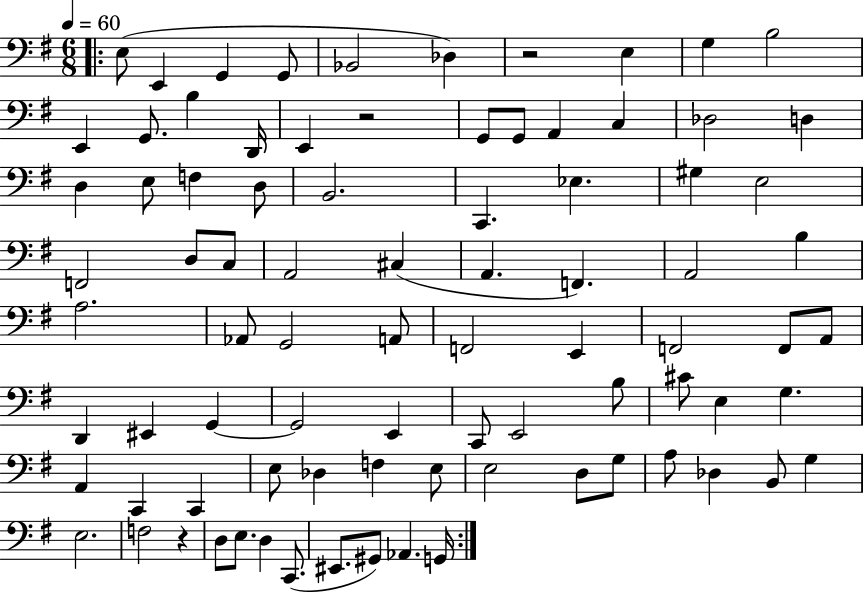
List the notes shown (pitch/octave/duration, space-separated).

E3/e E2/q G2/q G2/e Bb2/h Db3/q R/h E3/q G3/q B3/h E2/q G2/e. B3/q D2/s E2/q R/h G2/e G2/e A2/q C3/q Db3/h D3/q D3/q E3/e F3/q D3/e B2/h. C2/q. Eb3/q. G#3/q E3/h F2/h D3/e C3/e A2/h C#3/q A2/q. F2/q. A2/h B3/q A3/h. Ab2/e G2/h A2/e F2/h E2/q F2/h F2/e A2/e D2/q E#2/q G2/q G2/h E2/q C2/e E2/h B3/e C#4/e E3/q G3/q. A2/q C2/q C2/q E3/e Db3/q F3/q E3/e E3/h D3/e G3/e A3/e Db3/q B2/e G3/q E3/h. F3/h R/q D3/e E3/e. D3/q C2/e. E#2/e. G#2/e Ab2/q. G2/s